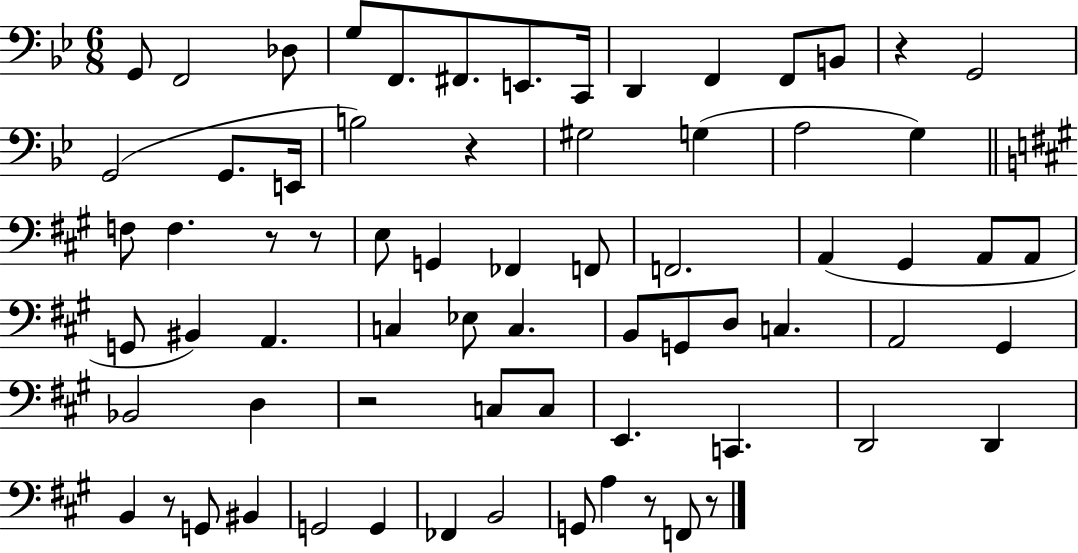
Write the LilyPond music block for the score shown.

{
  \clef bass
  \numericTimeSignature
  \time 6/8
  \key bes \major
  g,8 f,2 des8 | g8 f,8. fis,8. e,8. c,16 | d,4 f,4 f,8 b,8 | r4 g,2 | \break g,2( g,8. e,16 | b2) r4 | gis2 g4( | a2 g4) | \break \bar "||" \break \key a \major f8 f4. r8 r8 | e8 g,4 fes,4 f,8 | f,2. | a,4( gis,4 a,8 a,8 | \break g,8 bis,4) a,4. | c4 ees8 c4. | b,8 g,8 d8 c4. | a,2 gis,4 | \break bes,2 d4 | r2 c8 c8 | e,4. c,4. | d,2 d,4 | \break b,4 r8 g,8 bis,4 | g,2 g,4 | fes,4 b,2 | g,8 a4 r8 f,8 r8 | \break \bar "|."
}